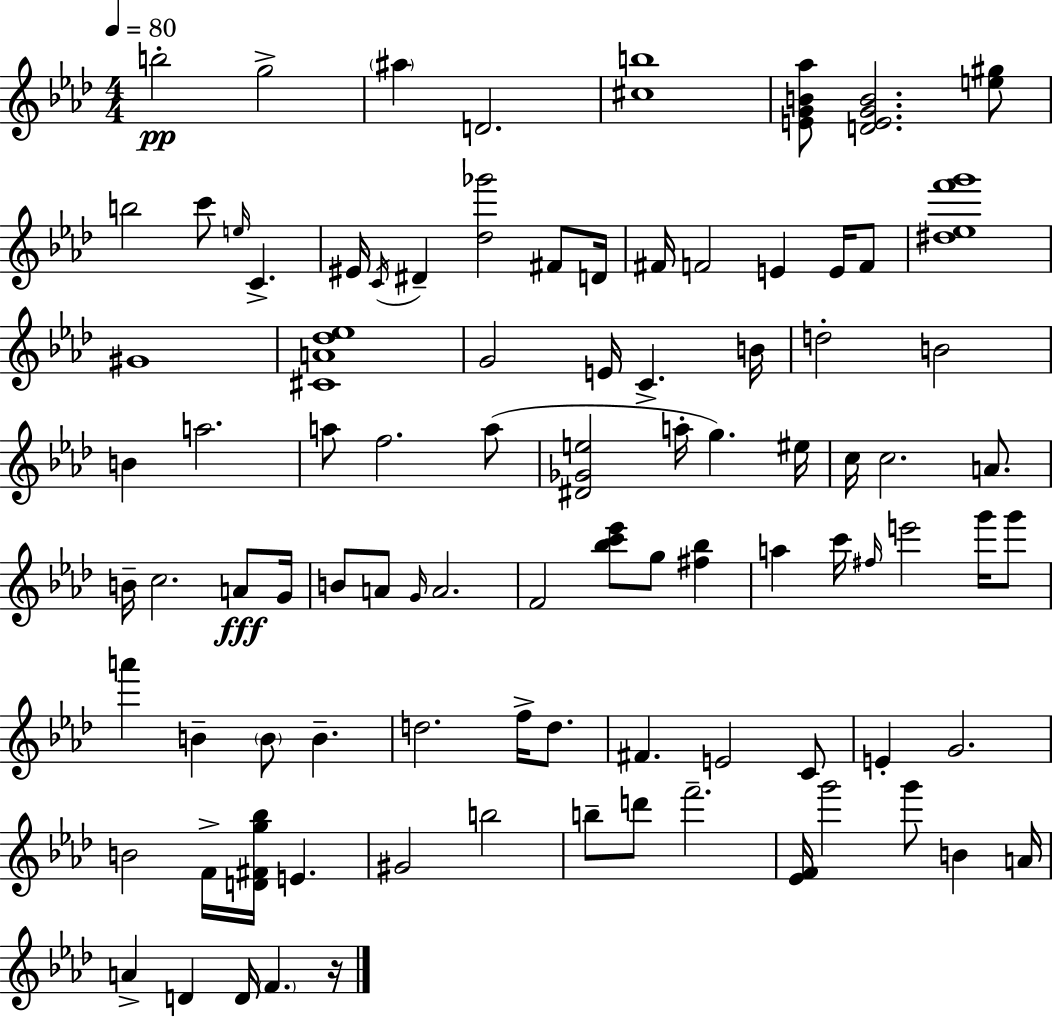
X:1
T:
M:4/4
L:1/8
Q:1/4=80
K:Fm
!pp!.=b4 !accent!g4 | ^a2 =D6 | [^c=b]8 | [=EG=Ba] [=D=EG=B]6 [=e^g] |
=b4 c' {=e/2} !accent!C3 | ^E/2 {/C/2} !tenuto!^D2 [_d_g']4 ^F =D/2 | ^F/2 =F4 =E2 =E/2 =F | [^def'g']8 |
^G8 | [^C=Ade]8 | G4 =E/2 !accent!C3 =B/2 | .=d4 =B4 |
=B2 =a6 | =a f6 (=a | [^D_G=e]4 .=a/2 =g3) ^e/2 | c/2 c6 =A3/2 |
!tenuto!=B/2 c6 !fff!=A G/2 | =B =A {G/2} =A6 | F4 [bc'e'] g [^fb]2 | =a2 c'/2 {^f/2} =e'4 g'/2 g' |
=a'2 !tenuto!=B2 =B !tenuto!=B3 | =d6 !accent!f/2 =d3/2 | ^F3 =E4 C | .=E2 G6 |
=B4 !accent!F/2 [=D^Fg_b]/2 =E3 | ^G4 =b4 | !tenuto!=b =d' !tenuto!f'6 | [EF]/2 g'4 g' =B2 =A/2 |
!accent!=A2 =D2 =D/2 F3 z/2 |]